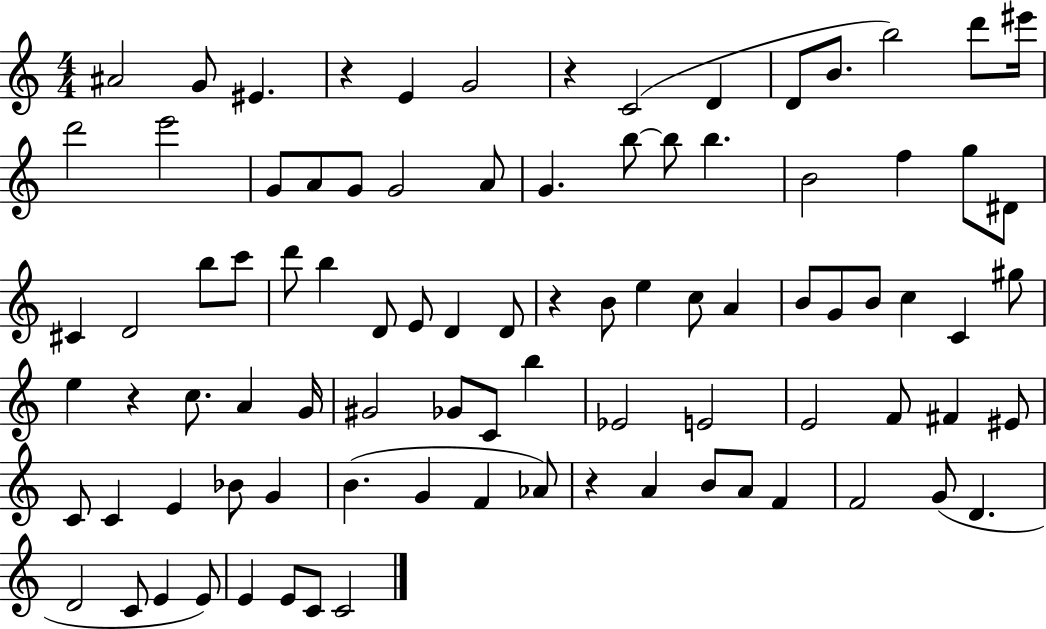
A#4/h G4/e E#4/q. R/q E4/q G4/h R/q C4/h D4/q D4/e B4/e. B5/h D6/e E#6/s D6/h E6/h G4/e A4/e G4/e G4/h A4/e G4/q. B5/e B5/e B5/q. B4/h F5/q G5/e D#4/e C#4/q D4/h B5/e C6/e D6/e B5/q D4/e E4/e D4/q D4/e R/q B4/e E5/q C5/e A4/q B4/e G4/e B4/e C5/q C4/q G#5/e E5/q R/q C5/e. A4/q G4/s G#4/h Gb4/e C4/e B5/q Eb4/h E4/h E4/h F4/e F#4/q E#4/e C4/e C4/q E4/q Bb4/e G4/q B4/q. G4/q F4/q Ab4/e R/q A4/q B4/e A4/e F4/q F4/h G4/e D4/q. D4/h C4/e E4/q E4/e E4/q E4/e C4/e C4/h